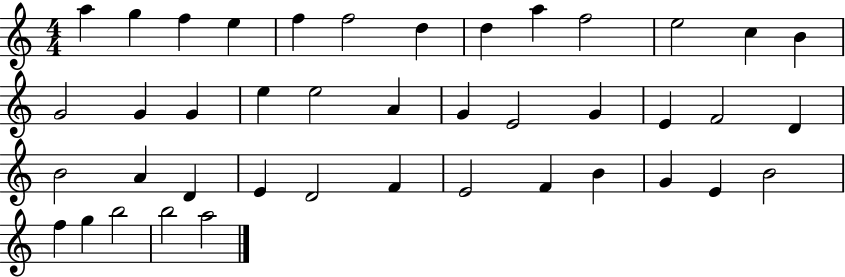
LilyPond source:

{
  \clef treble
  \numericTimeSignature
  \time 4/4
  \key c \major
  a''4 g''4 f''4 e''4 | f''4 f''2 d''4 | d''4 a''4 f''2 | e''2 c''4 b'4 | \break g'2 g'4 g'4 | e''4 e''2 a'4 | g'4 e'2 g'4 | e'4 f'2 d'4 | \break b'2 a'4 d'4 | e'4 d'2 f'4 | e'2 f'4 b'4 | g'4 e'4 b'2 | \break f''4 g''4 b''2 | b''2 a''2 | \bar "|."
}